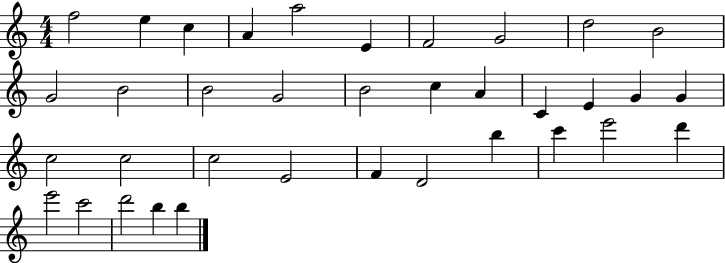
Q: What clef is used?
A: treble